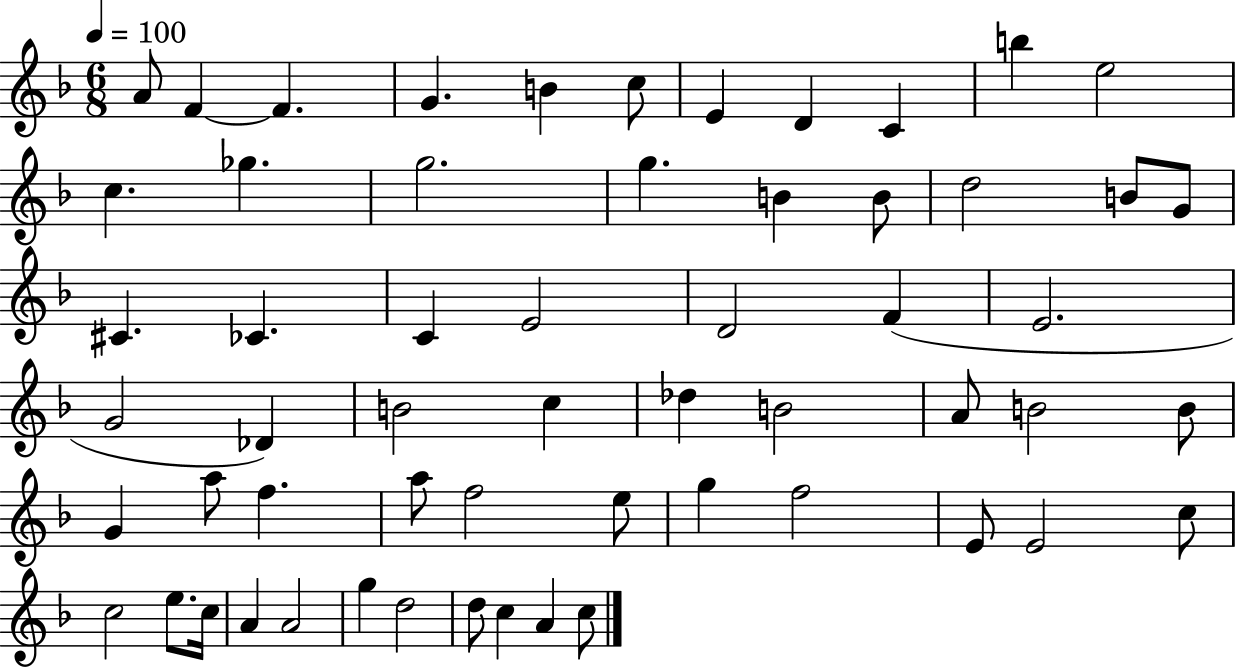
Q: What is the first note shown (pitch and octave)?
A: A4